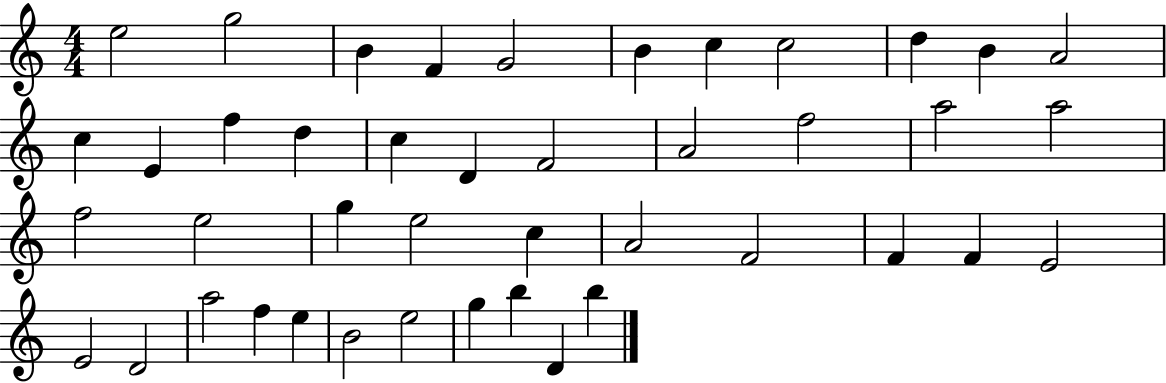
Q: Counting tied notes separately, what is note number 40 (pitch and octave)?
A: G5